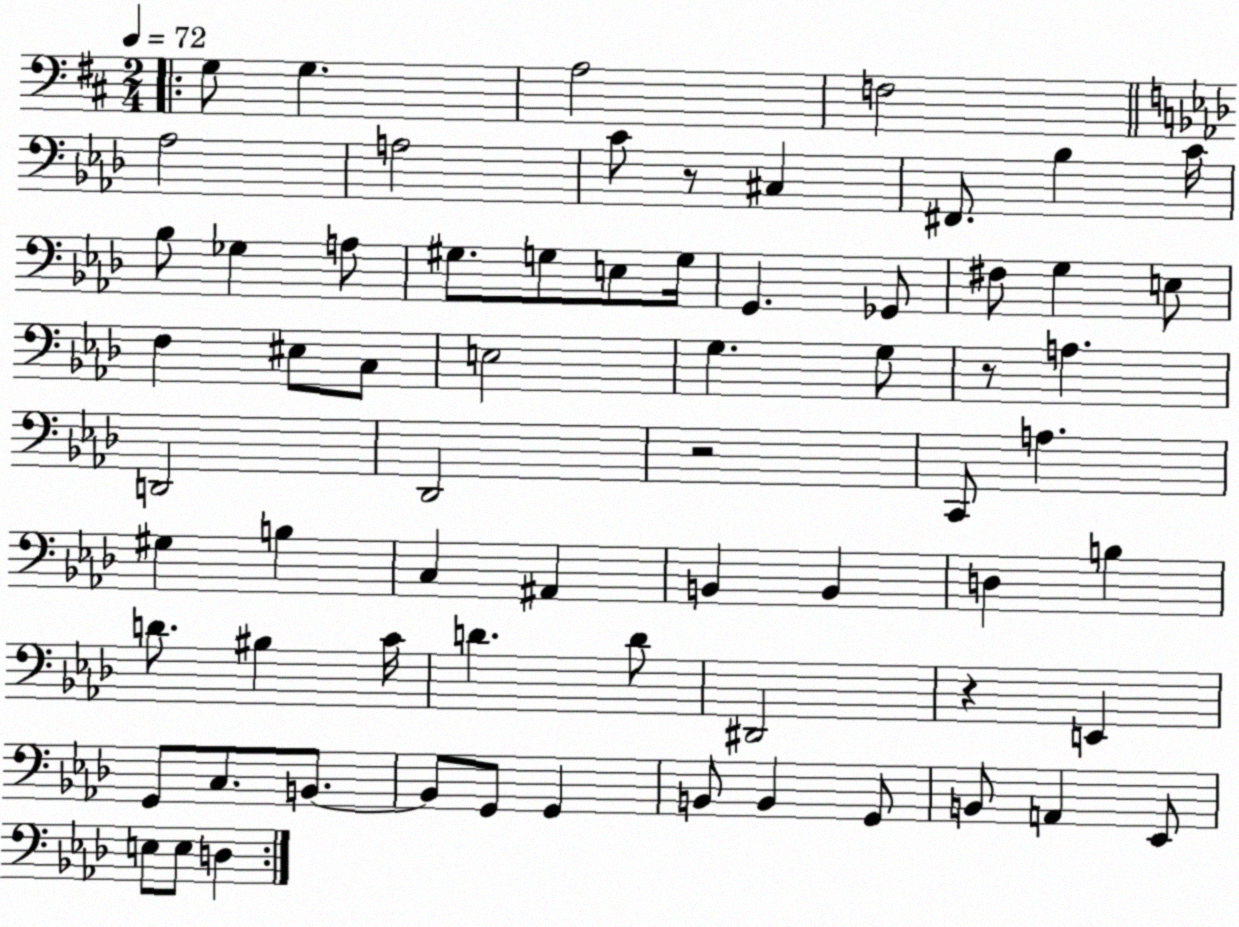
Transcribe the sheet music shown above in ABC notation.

X:1
T:
M:2/4
L:1/8
Q:1/4=72
K:D clef=bass
|: G, G,3 | A,4 | =F,4 ||
K:Ab clef=bass
A,4 | =A,4 | C z ^C,2 | ^F,,3/2 B,2 C/2 |
B, _G,2 =A, | ^G,3/2 =G, =E, =G,/2 | G,,3 _G,, | ^F, G,2 =E, |
F,2 ^E, C, | =E,4 | G,3 G, | z =A,3 |
=D,,4 | D,,4 | z4 | C,, =A,3 |
^G,2 =B,2 | C,2 ^A,,2 | =B,,2 =B,,2 | =D,2 =B,2 |
=D3/2 ^B,2 C/2 | =D3 =D | ^D,,4 | z2 =E,,2 |
G,, C,3/2 =B,,3/2- | =B,, G,, G,,2 | =B,, =B,,2 G,, | =B,, =A,,2 E,, |
=E, =E, =D,2 :|